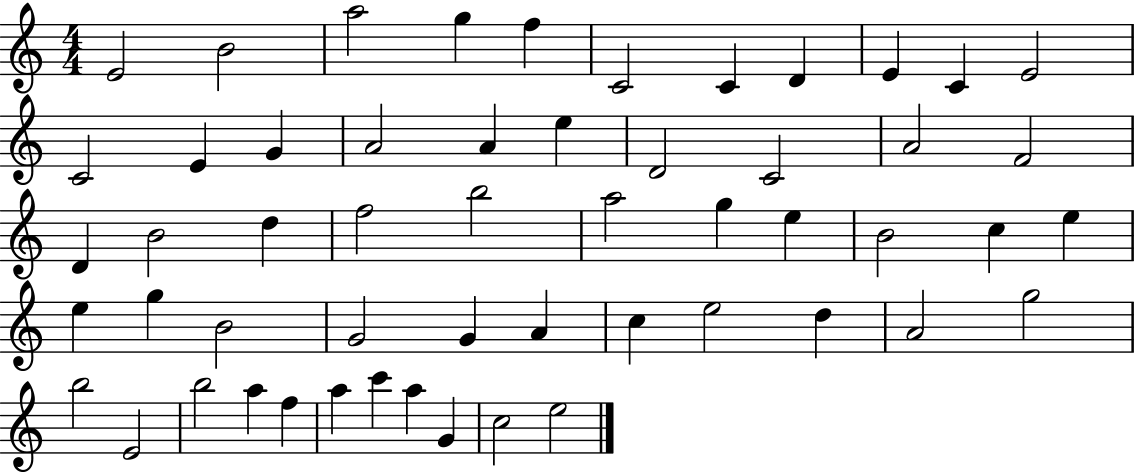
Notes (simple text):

E4/h B4/h A5/h G5/q F5/q C4/h C4/q D4/q E4/q C4/q E4/h C4/h E4/q G4/q A4/h A4/q E5/q D4/h C4/h A4/h F4/h D4/q B4/h D5/q F5/h B5/h A5/h G5/q E5/q B4/h C5/q E5/q E5/q G5/q B4/h G4/h G4/q A4/q C5/q E5/h D5/q A4/h G5/h B5/h E4/h B5/h A5/q F5/q A5/q C6/q A5/q G4/q C5/h E5/h